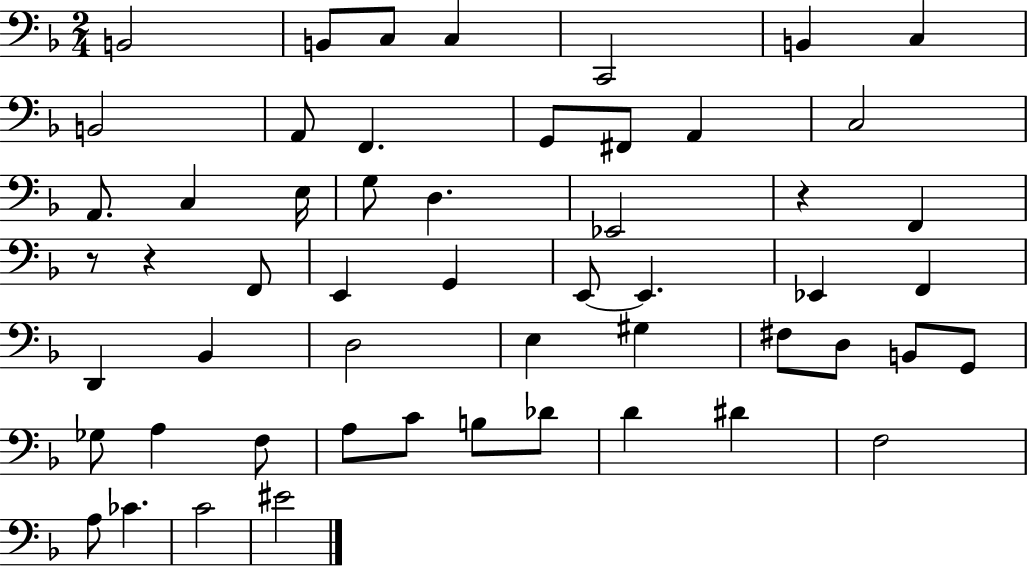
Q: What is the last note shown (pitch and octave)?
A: E#4